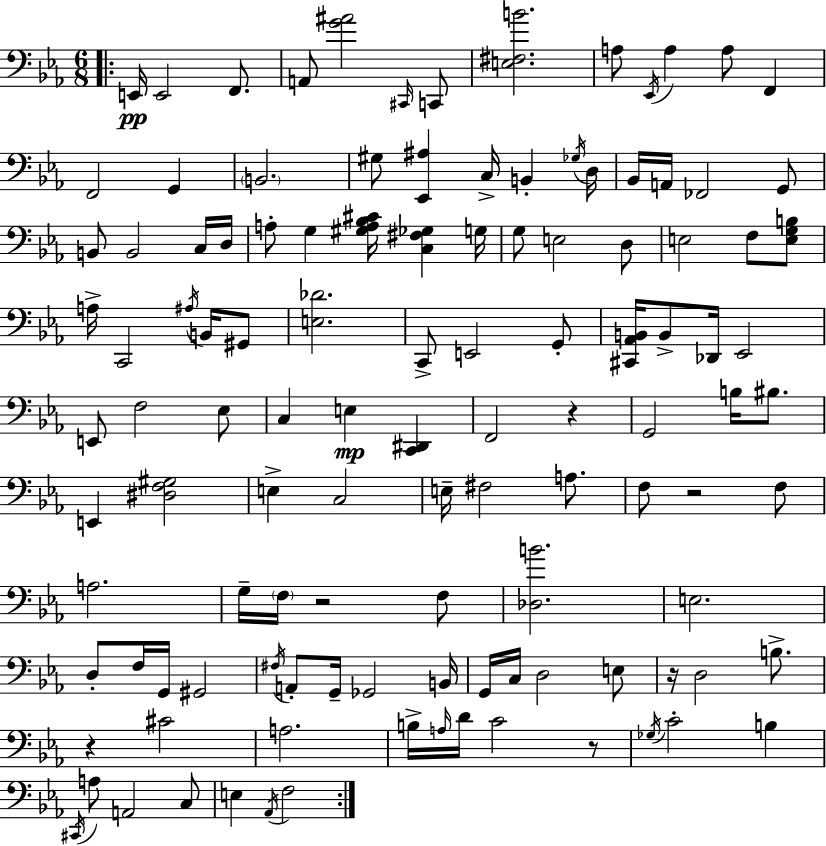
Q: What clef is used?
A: bass